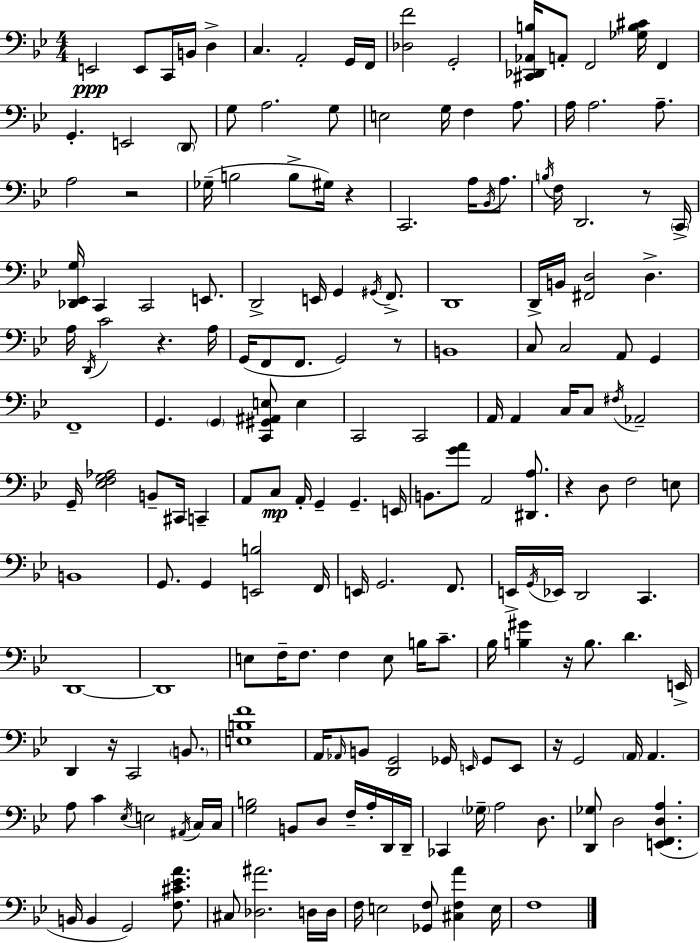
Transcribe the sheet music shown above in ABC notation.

X:1
T:
M:4/4
L:1/8
K:Gm clef=bass
!ppp!=E,,4 =E,, C,,/2 =B,,/2 !accent!D,2 | C,3 .A,,4 G,,/2 F,,/2 | [_D,F]4 .G,,4 | [^C,,_D,,_A,,=B,]/2 .=A,, F,,4 [_G,=B,^C]/2 F,,2 |
.G,,3 =E,,4 D,, | G, A,6 G, | =E,4 G,/2 F,2 A,3/2 | A,/2 A,6 !tenuto!A,3/2 |
A,4 z4 | (!tenuto!_G,/2 =B,4 !accent!=B, ^G,/2) z2 | C,,6 A,/2 {/B,,/2} A,3/2 | {/=B,/2} F,/2 D,,6 z !accent!C,,/2 |
[_D,,E,,G,]/2 C,,2 C,,4 =E,,3/2 | !accent!D,,4 =E,,/2 G,,2 {/^G,,/2} !accent!F,,3/2 | D,,8 | !accent!D,,/2 =B,,/2 [^F,,D,]4 !accent!D,3 |
A,/2 {/D,,/2} C4 z3 A,/2 | (G,,/2 F,, F,,3/2 G,,4) z | =B,,8 | C, C,4 A,, G,,2 |
!tenuto!F,,8 | G,,3 G,,2 [C,,^G,,^A,,=E,] =E,2 | C,,4 C,,4 | A,,/2 A,,2 C,/2 C, {/^F,/2} !tenuto!_A,,4 |
!tenuto!G,,/2 [E,F,G,_A,]4 !tenuto!=B,, ^C,,/2 !tenuto!=C,,2 | A,, !mp!C, .A,,/2 !tenuto!G,,2 !tenuto!G,,3 =E,,/2 | =B,,3/2 [GA] A,,4 [^D,,A,]3/2 | z2 D, F,4 =E, |
=B,,8 | G,,3/2 G,,2 [=E,,=B,]4 F,,/2 | =E,,/2 G,,6 F,,3/2 | !accent!=E,,/2 {/G,,/2} _E,,/2 D,,4 C,,3 |
D,,8- | D,,8 | =E, !tenuto!F,/2 F,3/2 F,2 =E, =B,/2 !tenuto!C3/2 | B,/2 [=B,^G]2 z/2 =B,3/2 D3 !accent!=E,,/2 |
D,,2 z/2 C,,4 =B,,3/2 | [=E,=B,F]8 | A,,/2 {_A,,/2} =B,, [D,,G,,]4 _G,,/2 {=E,,/2} _G,, =E,, | z/2 G,,4 A,,/2 A,,3 |
A, C2 {/E,/2} =E,4 {/^A,,/2} C,/2 C,/2 | [G,=B,]4 =B,, D, !tenuto!F,/2 .A,/2 D,,/2 !tenuto!D,,/2 | _C,,2 !tenuto!_G,/2 A,4 D,3/2 | [D,,_G,] D,4 ([=E,,F,,D,A,]3 |
=B,,/2 =B,,2 G,,4) [F,^CEA]3/2 | ^C, [_D,^A]6 =D,/2 =D,/2 | F,/2 =E,4 [_G,,F,] [^C,F,A]2 =E,/2 | F,8 |]